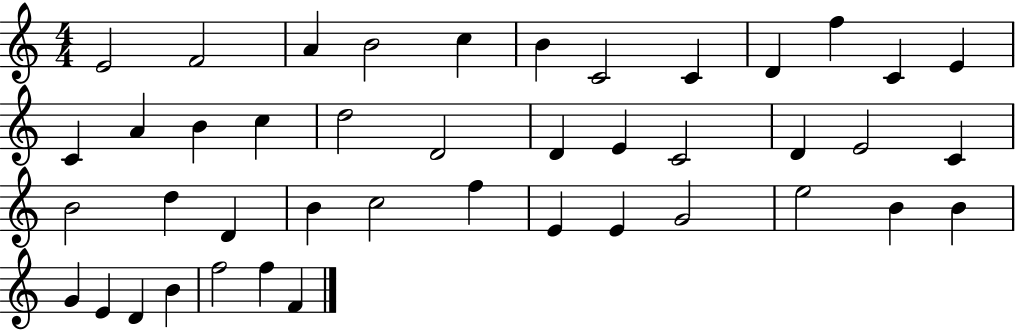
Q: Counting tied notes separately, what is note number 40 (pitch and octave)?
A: B4